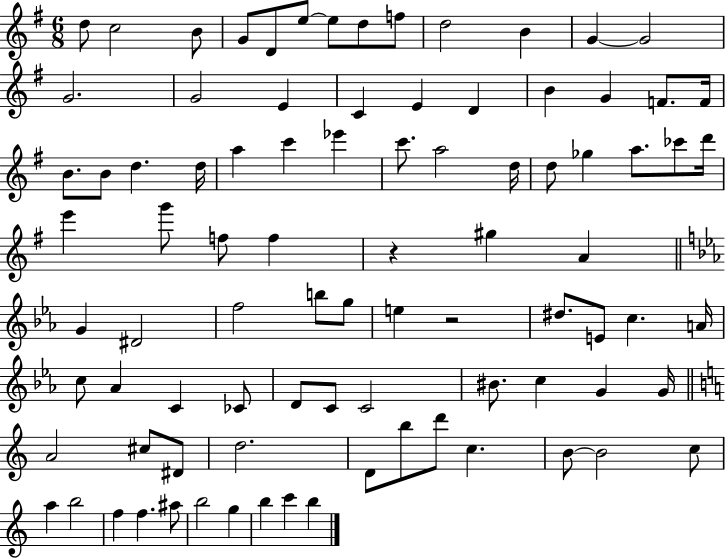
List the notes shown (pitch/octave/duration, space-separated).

D5/e C5/h B4/e G4/e D4/e E5/e E5/e D5/e F5/e D5/h B4/q G4/q G4/h G4/h. G4/h E4/q C4/q E4/q D4/q B4/q G4/q F4/e. F4/s B4/e. B4/e D5/q. D5/s A5/q C6/q Eb6/q C6/e. A5/h D5/s D5/e Gb5/q A5/e. Cb6/e D6/s E6/q G6/e F5/e F5/q R/q G#5/q A4/q G4/q D#4/h F5/h B5/e G5/e E5/q R/h D#5/e. E4/e C5/q. A4/s C5/e Ab4/q C4/q Cb4/e D4/e C4/e C4/h B#4/e. C5/q G4/q G4/s A4/h C#5/e D#4/e D5/h. D4/e B5/e D6/e C5/q. B4/e B4/h C5/e A5/q B5/h F5/q F5/q. A#5/e B5/h G5/q B5/q C6/q B5/q